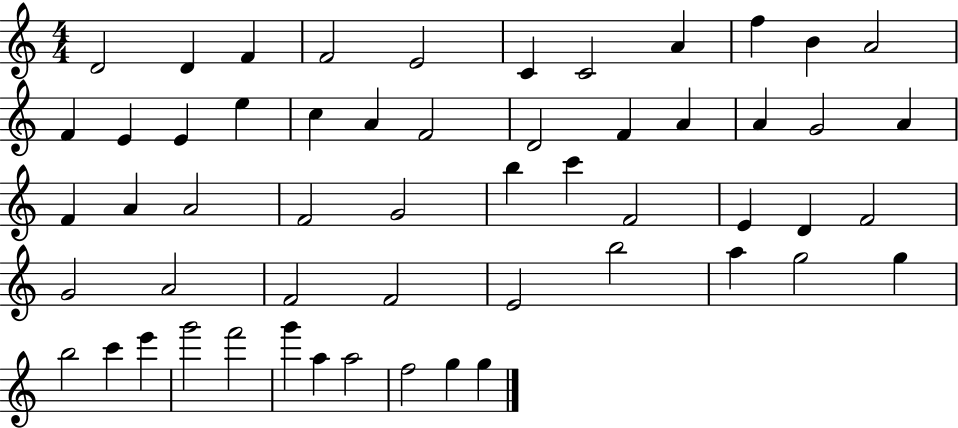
{
  \clef treble
  \numericTimeSignature
  \time 4/4
  \key c \major
  d'2 d'4 f'4 | f'2 e'2 | c'4 c'2 a'4 | f''4 b'4 a'2 | \break f'4 e'4 e'4 e''4 | c''4 a'4 f'2 | d'2 f'4 a'4 | a'4 g'2 a'4 | \break f'4 a'4 a'2 | f'2 g'2 | b''4 c'''4 f'2 | e'4 d'4 f'2 | \break g'2 a'2 | f'2 f'2 | e'2 b''2 | a''4 g''2 g''4 | \break b''2 c'''4 e'''4 | g'''2 f'''2 | g'''4 a''4 a''2 | f''2 g''4 g''4 | \break \bar "|."
}